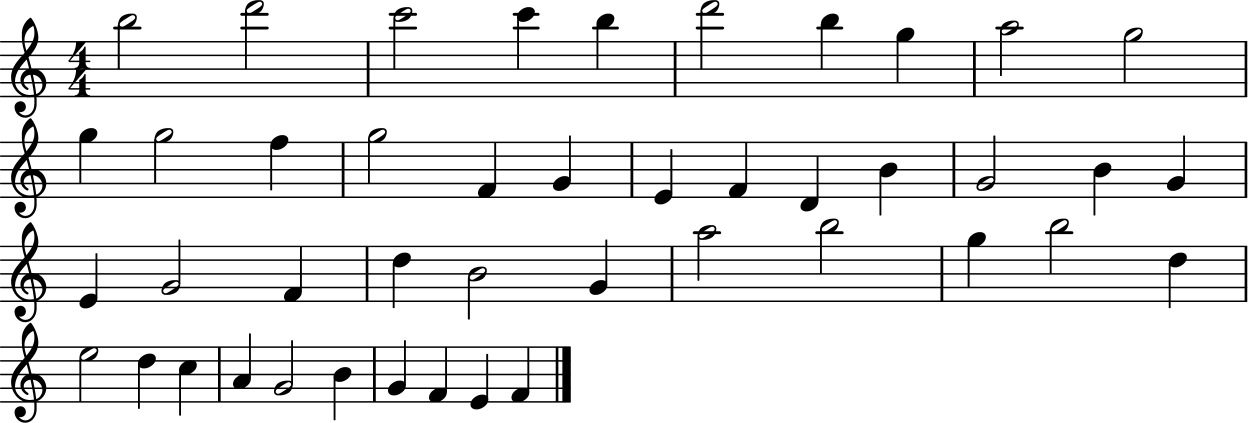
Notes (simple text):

B5/h D6/h C6/h C6/q B5/q D6/h B5/q G5/q A5/h G5/h G5/q G5/h F5/q G5/h F4/q G4/q E4/q F4/q D4/q B4/q G4/h B4/q G4/q E4/q G4/h F4/q D5/q B4/h G4/q A5/h B5/h G5/q B5/h D5/q E5/h D5/q C5/q A4/q G4/h B4/q G4/q F4/q E4/q F4/q